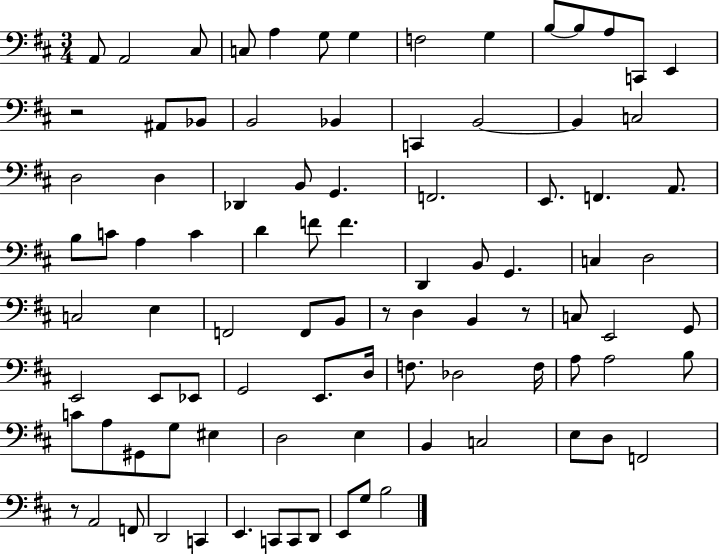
X:1
T:
M:3/4
L:1/8
K:D clef=bass
A,, A,,4 C, | =C, A,2 G, G,2 | =F,4 G,2 | B,- B, A, =C,, E,,2 |
z4 ^A,, _B,, | B,,4 _B,,2 | =C,,2 B,,4- | B,,2 =C,4 |
D,4 D,2 | _D,,2 B,, G,,3 | =F,,6 | E,,3/2 =F,,3 A,,3/2 |
B, =C A,2 =C2 | D2 =F =F3 | D,,2 B,, G,,3 | =C,2 D,4 |
=C,4 E,2 | =F,,4 =F,, B,, | z D,2 B,,2 z | =C, E,,4 G,, |
E,,4 E,, _E,, | G,,4 E,,3/2 D,/2 | =F,3/2 _D,4 =F,/2 | A, A,4 B, |
=C A, ^G,, =G, ^E,2 | D,4 E,2 | B,,2 =C,4 | E, D, =F,,4 |
z A,,4 =F,, | D,,4 =C,,2 | E,,3 =C,, =C,, D,, | E,, G, B,4 |]